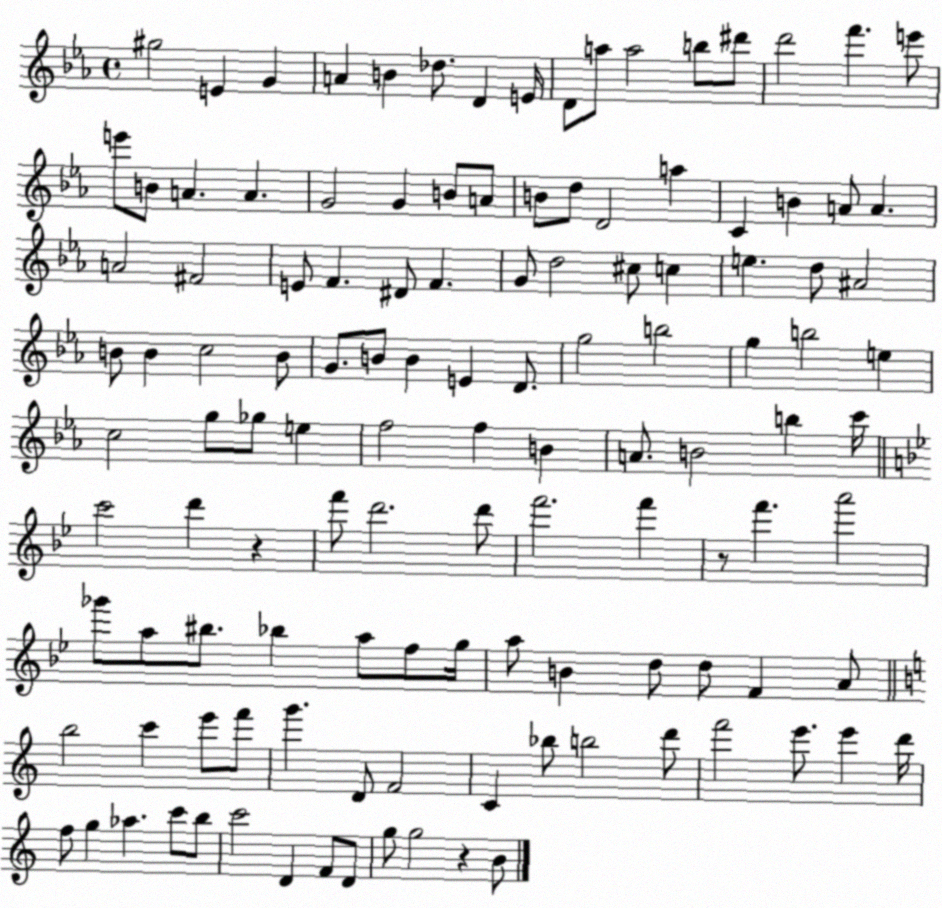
X:1
T:
M:C
L:1/8
K:Eb
^g4 =E2 =G2 | =A2 =B2 _d3/2 =D2 =E/2 | D =a =a4 =b ^d' | d'4 f'3 =e' |
=e' =B =A3 =A3 | G4 G2 =B =A | =B d D4 =a2 | C2 =B2 =A =A3 |
=A4 ^F4 | =E F3 ^D F3 | G d4 ^c =c2 | =e3 d ^A4 |
=B =B2 c4 =B | G3/2 =B =B2 =E2 D3/2 | g4 =b4 | g2 =b4 =e2 |
c4 g _g =e2 | f4 f2 =B2 | =A3/2 =B4 =b2 c'/2 ||
K:Bb
c'4 d'2 z2 | f' d'6 d' | f'6 f'2 | z f'3 a'4 |
_g' a ^b3/2 _b2 a f =g/2 | a =B2 d d F2 A ||
K:C
b4 c'2 e' f' | g'3 D F4 | C2 _b =b4 d' | f'4 e'3/2 e'2 d'/2 |
f g2 _a3 c' b | c'4 D2 F D | g g4 z2 B |]